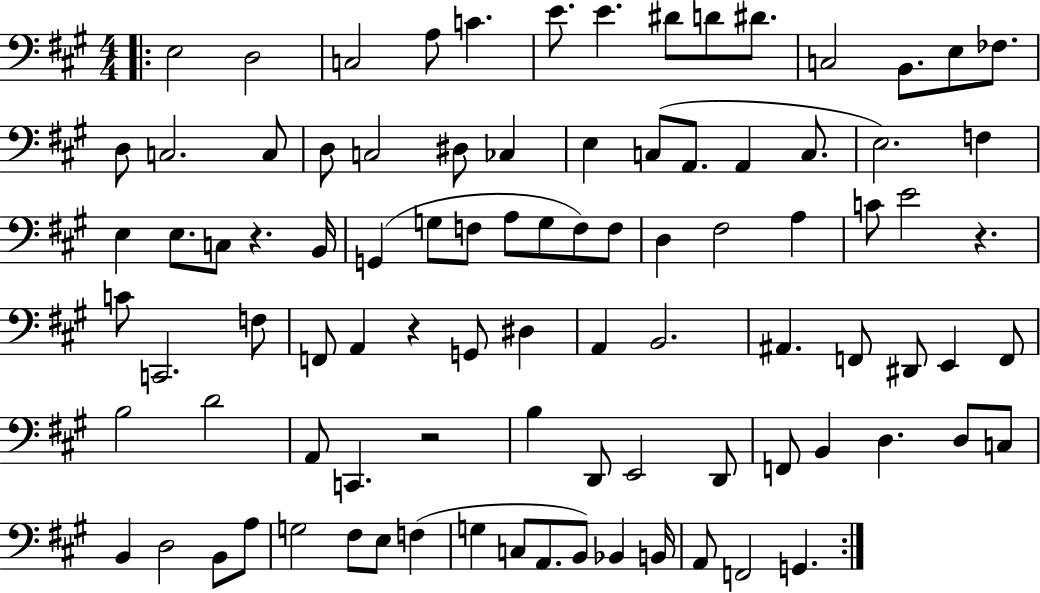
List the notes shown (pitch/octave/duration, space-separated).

E3/h D3/h C3/h A3/e C4/q. E4/e. E4/q. D#4/e D4/e D#4/e. C3/h B2/e. E3/e Fb3/e. D3/e C3/h. C3/e D3/e C3/h D#3/e Cb3/q E3/q C3/e A2/e. A2/q C3/e. E3/h. F3/q E3/q E3/e. C3/e R/q. B2/s G2/q G3/e F3/e A3/e G3/e F3/e F3/e D3/q F#3/h A3/q C4/e E4/h R/q. C4/e C2/h. F3/e F2/e A2/q R/q G2/e D#3/q A2/q B2/h. A#2/q. F2/e D#2/e E2/q F2/e B3/h D4/h A2/e C2/q. R/h B3/q D2/e E2/h D2/e F2/e B2/q D3/q. D3/e C3/e B2/q D3/h B2/e A3/e G3/h F#3/e E3/e F3/q G3/q C3/e A2/e. B2/e Bb2/q B2/s A2/e F2/h G2/q.